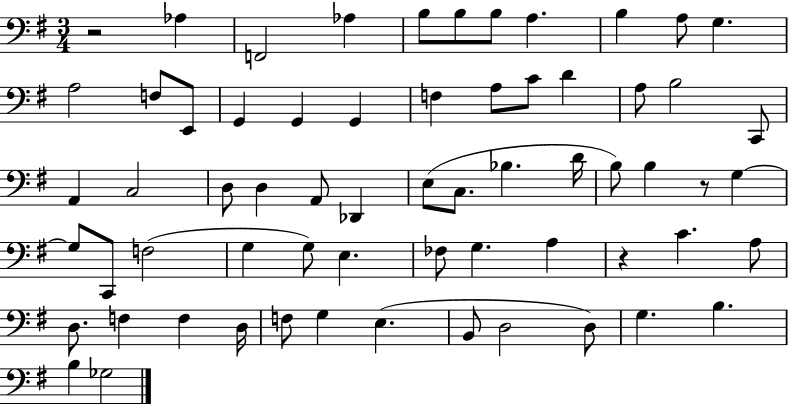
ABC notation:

X:1
T:
M:3/4
L:1/8
K:G clef=bass
z4 _A,2 | =F,,4 _A,2 | B, B, B, A,3 | B,2 A, G,3 |
A,4 =F, E,, | G,,2 G,,2 G,,2 | =F,2 A, C D2 | A, B,4 C,, |
A,,2 C,4 | D, D,2 A,, _D,,2 | (E, C,3/2 _B,3 D/2 | B,) B,2 z G,2- |
G, C,, (=F,4 | G,2 G,) E,3 | _F, G,3 A,2 | z2 C3 A, |
D,3/2 =F,2 =F,2 D,/2 | =F, G,2 (E,3 | B,, D,4 D,) | G,3 B,3 |
B,2 _G,4 |]